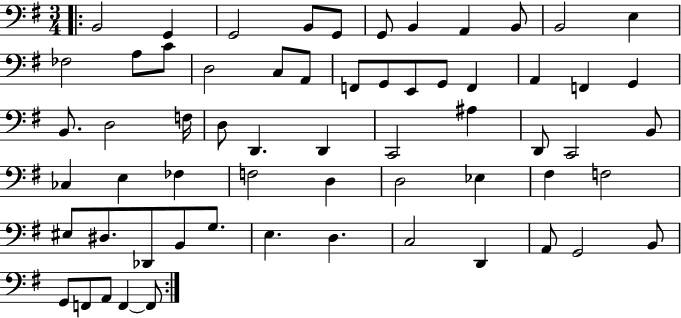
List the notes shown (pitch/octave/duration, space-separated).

B2/h G2/q G2/h B2/e G2/e G2/e B2/q A2/q B2/e B2/h E3/q Fb3/h A3/e C4/e D3/h C3/e A2/e F2/e G2/e E2/e G2/e F2/q A2/q F2/q G2/q B2/e. D3/h F3/s D3/e D2/q. D2/q C2/h A#3/q D2/e C2/h B2/e Cb3/q E3/q Fb3/q F3/h D3/q D3/h Eb3/q F#3/q F3/h E#3/e D#3/e. Db2/e B2/e G3/e. E3/q. D3/q. C3/h D2/q A2/e G2/h B2/e G2/e F2/e A2/e F2/q F2/e